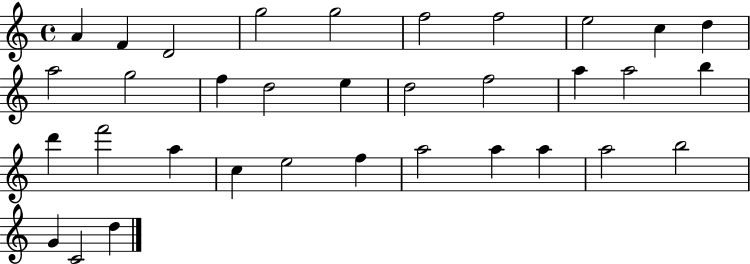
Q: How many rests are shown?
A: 0